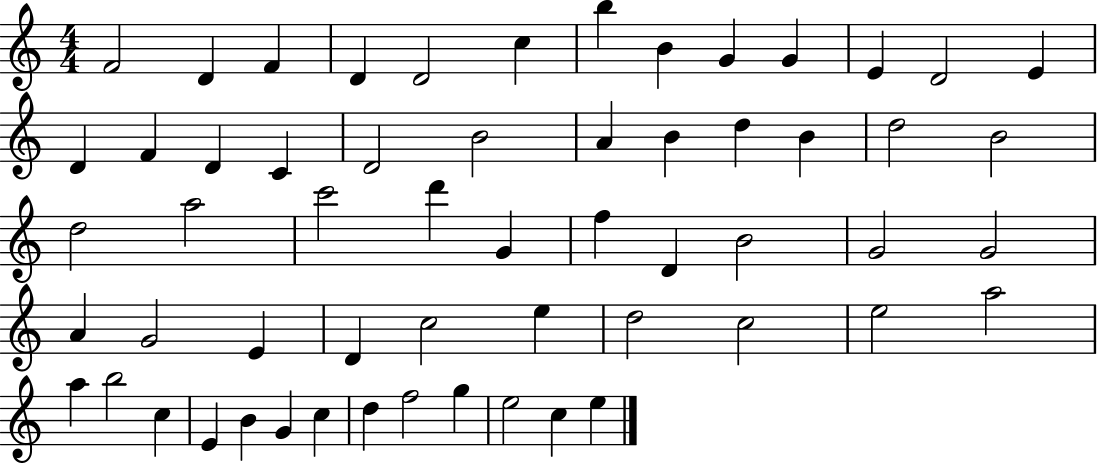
{
  \clef treble
  \numericTimeSignature
  \time 4/4
  \key c \major
  f'2 d'4 f'4 | d'4 d'2 c''4 | b''4 b'4 g'4 g'4 | e'4 d'2 e'4 | \break d'4 f'4 d'4 c'4 | d'2 b'2 | a'4 b'4 d''4 b'4 | d''2 b'2 | \break d''2 a''2 | c'''2 d'''4 g'4 | f''4 d'4 b'2 | g'2 g'2 | \break a'4 g'2 e'4 | d'4 c''2 e''4 | d''2 c''2 | e''2 a''2 | \break a''4 b''2 c''4 | e'4 b'4 g'4 c''4 | d''4 f''2 g''4 | e''2 c''4 e''4 | \break \bar "|."
}